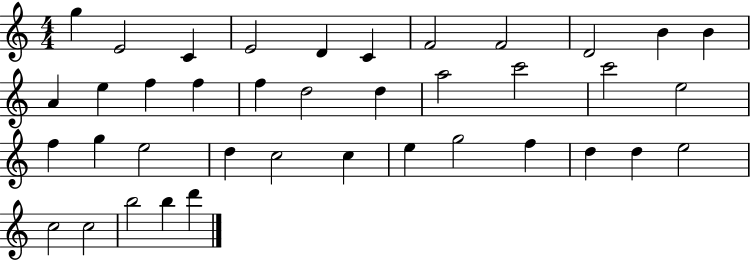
X:1
T:
M:4/4
L:1/8
K:C
g2 E4 C2 | E4 D2 C2 | F4 F4 | D4 B2 B2 |
A2 e2 f2 f2 | f2 d4 d2 | a4 c'4 | c'4 e4 |
f2 g2 e4 | d2 c4 c2 | e2 g4 f2 | d2 d2 e4 |
c4 c4 | b4 b2 d'2 |]